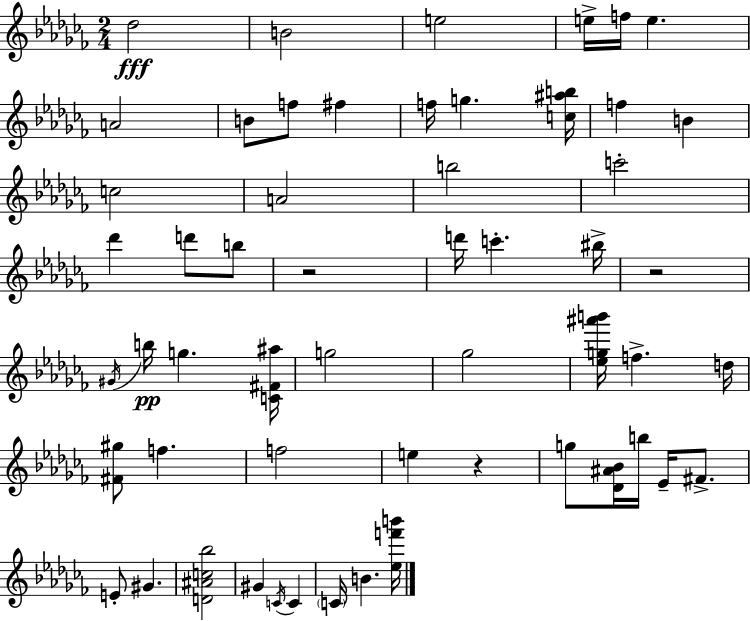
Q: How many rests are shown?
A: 3